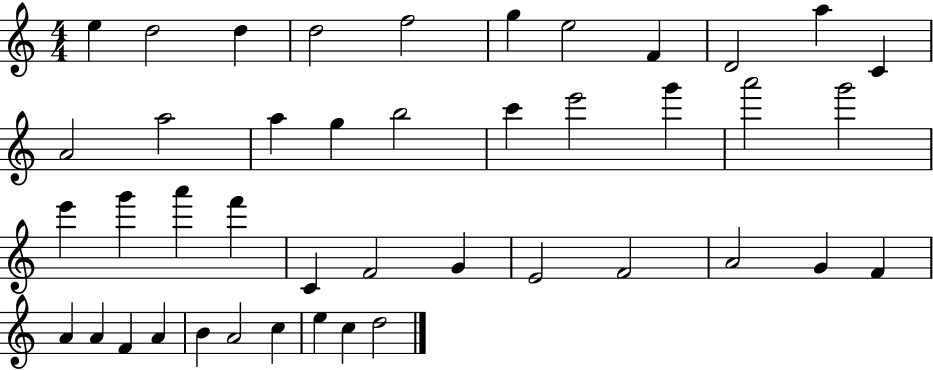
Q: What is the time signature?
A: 4/4